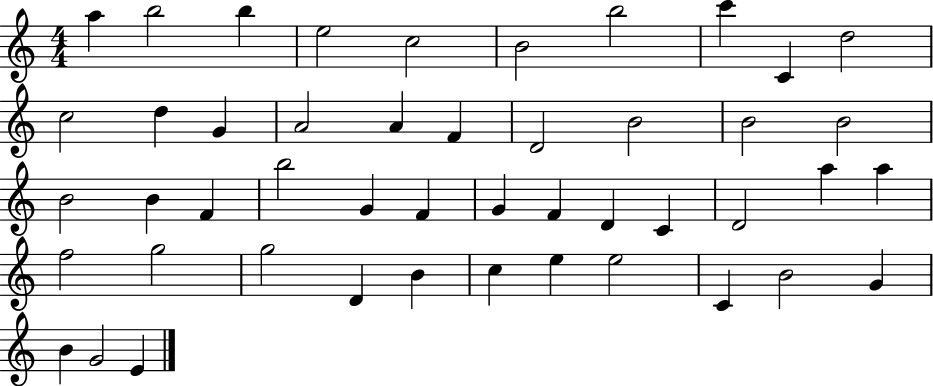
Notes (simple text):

A5/q B5/h B5/q E5/h C5/h B4/h B5/h C6/q C4/q D5/h C5/h D5/q G4/q A4/h A4/q F4/q D4/h B4/h B4/h B4/h B4/h B4/q F4/q B5/h G4/q F4/q G4/q F4/q D4/q C4/q D4/h A5/q A5/q F5/h G5/h G5/h D4/q B4/q C5/q E5/q E5/h C4/q B4/h G4/q B4/q G4/h E4/q